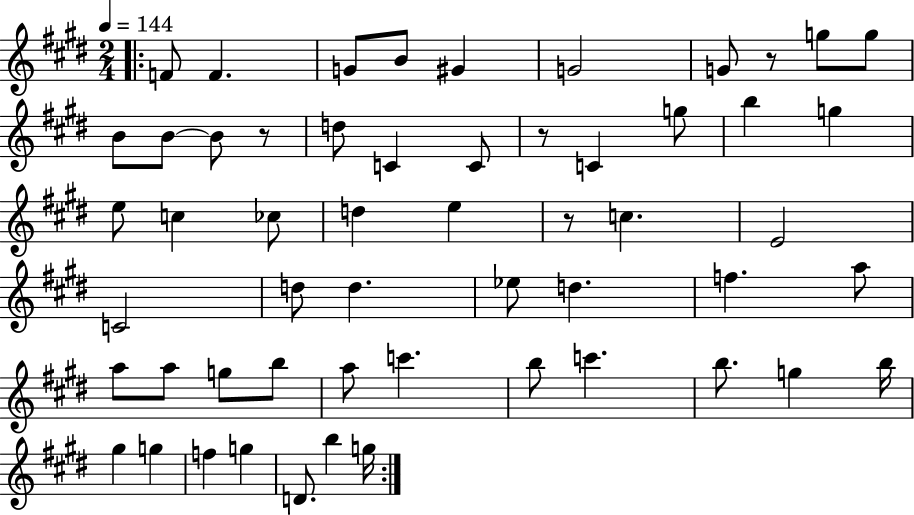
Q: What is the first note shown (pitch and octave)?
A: F4